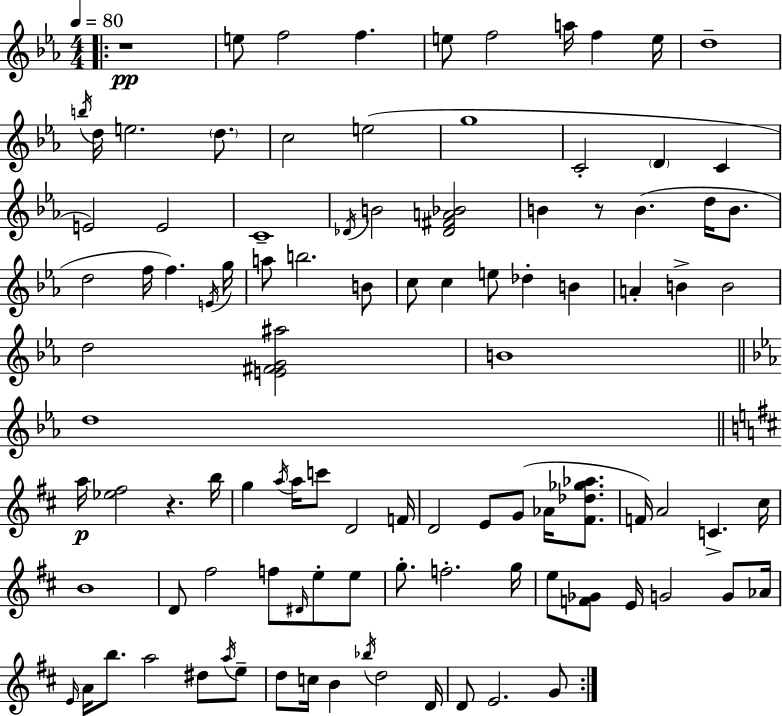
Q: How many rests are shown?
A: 3